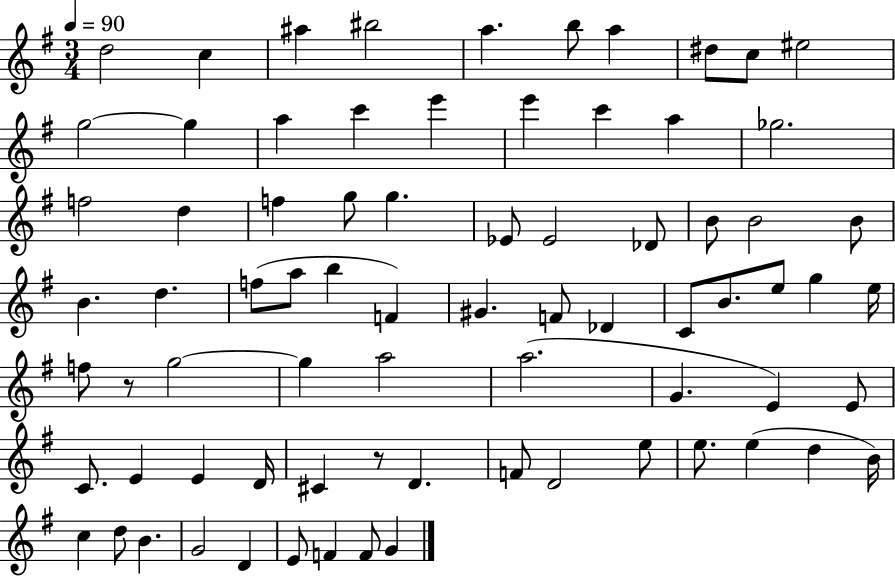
{
  \clef treble
  \numericTimeSignature
  \time 3/4
  \key g \major
  \tempo 4 = 90
  d''2 c''4 | ais''4 bis''2 | a''4. b''8 a''4 | dis''8 c''8 eis''2 | \break g''2~ g''4 | a''4 c'''4 e'''4 | e'''4 c'''4 a''4 | ges''2. | \break f''2 d''4 | f''4 g''8 g''4. | ees'8 ees'2 des'8 | b'8 b'2 b'8 | \break b'4. d''4. | f''8( a''8 b''4 f'4) | gis'4. f'8 des'4 | c'8 b'8. e''8 g''4 e''16 | \break f''8 r8 g''2~ | g''4 a''2 | a''2.( | g'4. e'4) e'8 | \break c'8. e'4 e'4 d'16 | cis'4 r8 d'4. | f'8 d'2 e''8 | e''8. e''4( d''4 b'16) | \break c''4 d''8 b'4. | g'2 d'4 | e'8 f'4 f'8 g'4 | \bar "|."
}